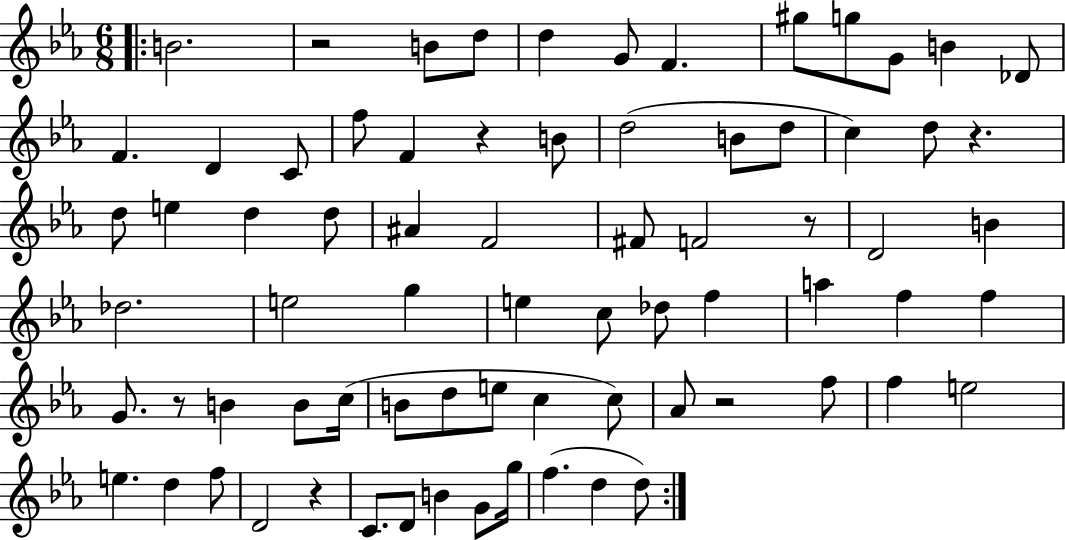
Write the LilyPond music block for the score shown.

{
  \clef treble
  \numericTimeSignature
  \time 6/8
  \key ees \major
  \repeat volta 2 { \bar ".|:" b'2. | r2 b'8 d''8 | d''4 g'8 f'4. | gis''8 g''8 g'8 b'4 des'8 | \break f'4. d'4 c'8 | f''8 f'4 r4 b'8 | d''2( b'8 d''8 | c''4) d''8 r4. | \break d''8 e''4 d''4 d''8 | ais'4 f'2 | fis'8 f'2 r8 | d'2 b'4 | \break des''2. | e''2 g''4 | e''4 c''8 des''8 f''4 | a''4 f''4 f''4 | \break g'8. r8 b'4 b'8 c''16( | b'8 d''8 e''8 c''4 c''8) | aes'8 r2 f''8 | f''4 e''2 | \break e''4. d''4 f''8 | d'2 r4 | c'8. d'8 b'4 g'8 g''16 | f''4.( d''4 d''8) | \break }
}